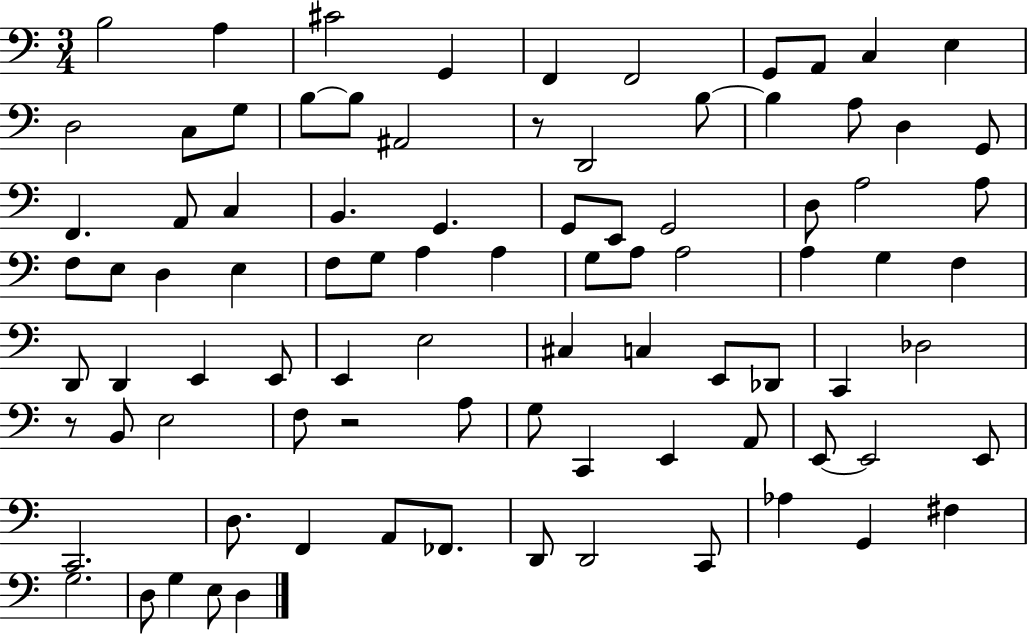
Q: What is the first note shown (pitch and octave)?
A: B3